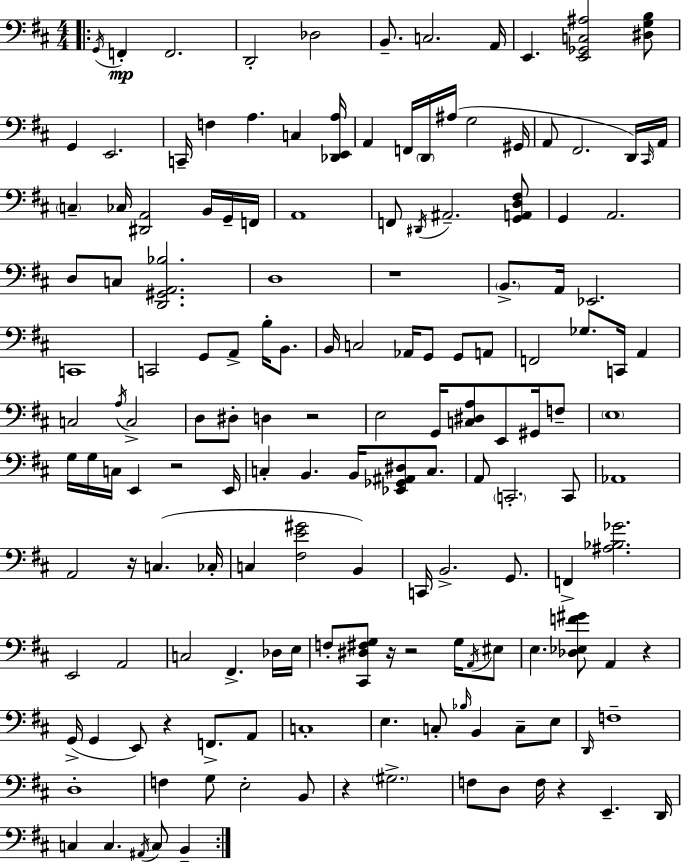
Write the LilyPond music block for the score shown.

{
  \clef bass
  \numericTimeSignature
  \time 4/4
  \key d \major
  \repeat volta 2 { \bar ".|:" \acciaccatura { g,16 }\mp f,4-. f,2. | d,2-. des2 | b,8.-- c2. a,16 | e,4. <e, ges, c ais>2 <dis g b>8 | \break g,4 e,2. | c,16-- f4 a4. c4 <des, e, a>16 | a,4 f,16 \parenthesize d,16 ais16( g2 gis,16 | a,8 fis,2. d,16) \grace { cis,16 } a,16 | \break \parenthesize c4-- ces16 <dis, a,>2 b,16 g,16-- f,16 | a,1 | f,8 \acciaccatura { dis,16 } ais,2.-- <g, a, d fis>8 | g,4 a,2. | \break d8 c8 <d, gis, a, bes>2. | d1 | r1 | \parenthesize b,8.-> a,16 ees,2. | \break c,1 | c,2 g,8 a,8-> b16-. b,8. | b,16 c2 aes,16 g,8 g,8 a,8 | f,2 ges8. c,16 a,4 | \break c2 \acciaccatura { a16 } c2-> | d8 dis8-. d4 r2 | e2 g,16 <c dis a>8 e,8 gis,16 f8-- | \parenthesize e1 | \break g16 g16 c16 e,4 r2 e,16 | c4-. b,4. b,16 <ees, ges, ais, dis>8 c8. | a,8 \parenthesize c,2.-. c,8 | aes,1 | \break a,2 r16 c4.( ces16-. | c4 <fis e' gis'>2 b,4) | c,16 b,2.-> g,8. | f,4-> <ais bes ges'>2. | \break e,2 a,2 | c2 fis,4.-> des16 e16 | f8-. <cis, dis fis g>8 r16 r2 g16 \acciaccatura { a,16 } eis8 | e4. <des ees f' gis'>8 a,4 r4 | \break g,16->( g,4 e,8) r4 f,8.-> a,8 | c1-. | e4. c8-. \grace { bes16 } b,4 c8-- e8 | \grace { d,16 } f1-- | \break d1-. | f4 g8 e2-. b,8 | r4 \parenthesize gis2.-> | f8 d8 f16 r4 e,4.-- d,16 | \break c4 c4. \acciaccatura { ais,16 } c8 b,4-- | }
}